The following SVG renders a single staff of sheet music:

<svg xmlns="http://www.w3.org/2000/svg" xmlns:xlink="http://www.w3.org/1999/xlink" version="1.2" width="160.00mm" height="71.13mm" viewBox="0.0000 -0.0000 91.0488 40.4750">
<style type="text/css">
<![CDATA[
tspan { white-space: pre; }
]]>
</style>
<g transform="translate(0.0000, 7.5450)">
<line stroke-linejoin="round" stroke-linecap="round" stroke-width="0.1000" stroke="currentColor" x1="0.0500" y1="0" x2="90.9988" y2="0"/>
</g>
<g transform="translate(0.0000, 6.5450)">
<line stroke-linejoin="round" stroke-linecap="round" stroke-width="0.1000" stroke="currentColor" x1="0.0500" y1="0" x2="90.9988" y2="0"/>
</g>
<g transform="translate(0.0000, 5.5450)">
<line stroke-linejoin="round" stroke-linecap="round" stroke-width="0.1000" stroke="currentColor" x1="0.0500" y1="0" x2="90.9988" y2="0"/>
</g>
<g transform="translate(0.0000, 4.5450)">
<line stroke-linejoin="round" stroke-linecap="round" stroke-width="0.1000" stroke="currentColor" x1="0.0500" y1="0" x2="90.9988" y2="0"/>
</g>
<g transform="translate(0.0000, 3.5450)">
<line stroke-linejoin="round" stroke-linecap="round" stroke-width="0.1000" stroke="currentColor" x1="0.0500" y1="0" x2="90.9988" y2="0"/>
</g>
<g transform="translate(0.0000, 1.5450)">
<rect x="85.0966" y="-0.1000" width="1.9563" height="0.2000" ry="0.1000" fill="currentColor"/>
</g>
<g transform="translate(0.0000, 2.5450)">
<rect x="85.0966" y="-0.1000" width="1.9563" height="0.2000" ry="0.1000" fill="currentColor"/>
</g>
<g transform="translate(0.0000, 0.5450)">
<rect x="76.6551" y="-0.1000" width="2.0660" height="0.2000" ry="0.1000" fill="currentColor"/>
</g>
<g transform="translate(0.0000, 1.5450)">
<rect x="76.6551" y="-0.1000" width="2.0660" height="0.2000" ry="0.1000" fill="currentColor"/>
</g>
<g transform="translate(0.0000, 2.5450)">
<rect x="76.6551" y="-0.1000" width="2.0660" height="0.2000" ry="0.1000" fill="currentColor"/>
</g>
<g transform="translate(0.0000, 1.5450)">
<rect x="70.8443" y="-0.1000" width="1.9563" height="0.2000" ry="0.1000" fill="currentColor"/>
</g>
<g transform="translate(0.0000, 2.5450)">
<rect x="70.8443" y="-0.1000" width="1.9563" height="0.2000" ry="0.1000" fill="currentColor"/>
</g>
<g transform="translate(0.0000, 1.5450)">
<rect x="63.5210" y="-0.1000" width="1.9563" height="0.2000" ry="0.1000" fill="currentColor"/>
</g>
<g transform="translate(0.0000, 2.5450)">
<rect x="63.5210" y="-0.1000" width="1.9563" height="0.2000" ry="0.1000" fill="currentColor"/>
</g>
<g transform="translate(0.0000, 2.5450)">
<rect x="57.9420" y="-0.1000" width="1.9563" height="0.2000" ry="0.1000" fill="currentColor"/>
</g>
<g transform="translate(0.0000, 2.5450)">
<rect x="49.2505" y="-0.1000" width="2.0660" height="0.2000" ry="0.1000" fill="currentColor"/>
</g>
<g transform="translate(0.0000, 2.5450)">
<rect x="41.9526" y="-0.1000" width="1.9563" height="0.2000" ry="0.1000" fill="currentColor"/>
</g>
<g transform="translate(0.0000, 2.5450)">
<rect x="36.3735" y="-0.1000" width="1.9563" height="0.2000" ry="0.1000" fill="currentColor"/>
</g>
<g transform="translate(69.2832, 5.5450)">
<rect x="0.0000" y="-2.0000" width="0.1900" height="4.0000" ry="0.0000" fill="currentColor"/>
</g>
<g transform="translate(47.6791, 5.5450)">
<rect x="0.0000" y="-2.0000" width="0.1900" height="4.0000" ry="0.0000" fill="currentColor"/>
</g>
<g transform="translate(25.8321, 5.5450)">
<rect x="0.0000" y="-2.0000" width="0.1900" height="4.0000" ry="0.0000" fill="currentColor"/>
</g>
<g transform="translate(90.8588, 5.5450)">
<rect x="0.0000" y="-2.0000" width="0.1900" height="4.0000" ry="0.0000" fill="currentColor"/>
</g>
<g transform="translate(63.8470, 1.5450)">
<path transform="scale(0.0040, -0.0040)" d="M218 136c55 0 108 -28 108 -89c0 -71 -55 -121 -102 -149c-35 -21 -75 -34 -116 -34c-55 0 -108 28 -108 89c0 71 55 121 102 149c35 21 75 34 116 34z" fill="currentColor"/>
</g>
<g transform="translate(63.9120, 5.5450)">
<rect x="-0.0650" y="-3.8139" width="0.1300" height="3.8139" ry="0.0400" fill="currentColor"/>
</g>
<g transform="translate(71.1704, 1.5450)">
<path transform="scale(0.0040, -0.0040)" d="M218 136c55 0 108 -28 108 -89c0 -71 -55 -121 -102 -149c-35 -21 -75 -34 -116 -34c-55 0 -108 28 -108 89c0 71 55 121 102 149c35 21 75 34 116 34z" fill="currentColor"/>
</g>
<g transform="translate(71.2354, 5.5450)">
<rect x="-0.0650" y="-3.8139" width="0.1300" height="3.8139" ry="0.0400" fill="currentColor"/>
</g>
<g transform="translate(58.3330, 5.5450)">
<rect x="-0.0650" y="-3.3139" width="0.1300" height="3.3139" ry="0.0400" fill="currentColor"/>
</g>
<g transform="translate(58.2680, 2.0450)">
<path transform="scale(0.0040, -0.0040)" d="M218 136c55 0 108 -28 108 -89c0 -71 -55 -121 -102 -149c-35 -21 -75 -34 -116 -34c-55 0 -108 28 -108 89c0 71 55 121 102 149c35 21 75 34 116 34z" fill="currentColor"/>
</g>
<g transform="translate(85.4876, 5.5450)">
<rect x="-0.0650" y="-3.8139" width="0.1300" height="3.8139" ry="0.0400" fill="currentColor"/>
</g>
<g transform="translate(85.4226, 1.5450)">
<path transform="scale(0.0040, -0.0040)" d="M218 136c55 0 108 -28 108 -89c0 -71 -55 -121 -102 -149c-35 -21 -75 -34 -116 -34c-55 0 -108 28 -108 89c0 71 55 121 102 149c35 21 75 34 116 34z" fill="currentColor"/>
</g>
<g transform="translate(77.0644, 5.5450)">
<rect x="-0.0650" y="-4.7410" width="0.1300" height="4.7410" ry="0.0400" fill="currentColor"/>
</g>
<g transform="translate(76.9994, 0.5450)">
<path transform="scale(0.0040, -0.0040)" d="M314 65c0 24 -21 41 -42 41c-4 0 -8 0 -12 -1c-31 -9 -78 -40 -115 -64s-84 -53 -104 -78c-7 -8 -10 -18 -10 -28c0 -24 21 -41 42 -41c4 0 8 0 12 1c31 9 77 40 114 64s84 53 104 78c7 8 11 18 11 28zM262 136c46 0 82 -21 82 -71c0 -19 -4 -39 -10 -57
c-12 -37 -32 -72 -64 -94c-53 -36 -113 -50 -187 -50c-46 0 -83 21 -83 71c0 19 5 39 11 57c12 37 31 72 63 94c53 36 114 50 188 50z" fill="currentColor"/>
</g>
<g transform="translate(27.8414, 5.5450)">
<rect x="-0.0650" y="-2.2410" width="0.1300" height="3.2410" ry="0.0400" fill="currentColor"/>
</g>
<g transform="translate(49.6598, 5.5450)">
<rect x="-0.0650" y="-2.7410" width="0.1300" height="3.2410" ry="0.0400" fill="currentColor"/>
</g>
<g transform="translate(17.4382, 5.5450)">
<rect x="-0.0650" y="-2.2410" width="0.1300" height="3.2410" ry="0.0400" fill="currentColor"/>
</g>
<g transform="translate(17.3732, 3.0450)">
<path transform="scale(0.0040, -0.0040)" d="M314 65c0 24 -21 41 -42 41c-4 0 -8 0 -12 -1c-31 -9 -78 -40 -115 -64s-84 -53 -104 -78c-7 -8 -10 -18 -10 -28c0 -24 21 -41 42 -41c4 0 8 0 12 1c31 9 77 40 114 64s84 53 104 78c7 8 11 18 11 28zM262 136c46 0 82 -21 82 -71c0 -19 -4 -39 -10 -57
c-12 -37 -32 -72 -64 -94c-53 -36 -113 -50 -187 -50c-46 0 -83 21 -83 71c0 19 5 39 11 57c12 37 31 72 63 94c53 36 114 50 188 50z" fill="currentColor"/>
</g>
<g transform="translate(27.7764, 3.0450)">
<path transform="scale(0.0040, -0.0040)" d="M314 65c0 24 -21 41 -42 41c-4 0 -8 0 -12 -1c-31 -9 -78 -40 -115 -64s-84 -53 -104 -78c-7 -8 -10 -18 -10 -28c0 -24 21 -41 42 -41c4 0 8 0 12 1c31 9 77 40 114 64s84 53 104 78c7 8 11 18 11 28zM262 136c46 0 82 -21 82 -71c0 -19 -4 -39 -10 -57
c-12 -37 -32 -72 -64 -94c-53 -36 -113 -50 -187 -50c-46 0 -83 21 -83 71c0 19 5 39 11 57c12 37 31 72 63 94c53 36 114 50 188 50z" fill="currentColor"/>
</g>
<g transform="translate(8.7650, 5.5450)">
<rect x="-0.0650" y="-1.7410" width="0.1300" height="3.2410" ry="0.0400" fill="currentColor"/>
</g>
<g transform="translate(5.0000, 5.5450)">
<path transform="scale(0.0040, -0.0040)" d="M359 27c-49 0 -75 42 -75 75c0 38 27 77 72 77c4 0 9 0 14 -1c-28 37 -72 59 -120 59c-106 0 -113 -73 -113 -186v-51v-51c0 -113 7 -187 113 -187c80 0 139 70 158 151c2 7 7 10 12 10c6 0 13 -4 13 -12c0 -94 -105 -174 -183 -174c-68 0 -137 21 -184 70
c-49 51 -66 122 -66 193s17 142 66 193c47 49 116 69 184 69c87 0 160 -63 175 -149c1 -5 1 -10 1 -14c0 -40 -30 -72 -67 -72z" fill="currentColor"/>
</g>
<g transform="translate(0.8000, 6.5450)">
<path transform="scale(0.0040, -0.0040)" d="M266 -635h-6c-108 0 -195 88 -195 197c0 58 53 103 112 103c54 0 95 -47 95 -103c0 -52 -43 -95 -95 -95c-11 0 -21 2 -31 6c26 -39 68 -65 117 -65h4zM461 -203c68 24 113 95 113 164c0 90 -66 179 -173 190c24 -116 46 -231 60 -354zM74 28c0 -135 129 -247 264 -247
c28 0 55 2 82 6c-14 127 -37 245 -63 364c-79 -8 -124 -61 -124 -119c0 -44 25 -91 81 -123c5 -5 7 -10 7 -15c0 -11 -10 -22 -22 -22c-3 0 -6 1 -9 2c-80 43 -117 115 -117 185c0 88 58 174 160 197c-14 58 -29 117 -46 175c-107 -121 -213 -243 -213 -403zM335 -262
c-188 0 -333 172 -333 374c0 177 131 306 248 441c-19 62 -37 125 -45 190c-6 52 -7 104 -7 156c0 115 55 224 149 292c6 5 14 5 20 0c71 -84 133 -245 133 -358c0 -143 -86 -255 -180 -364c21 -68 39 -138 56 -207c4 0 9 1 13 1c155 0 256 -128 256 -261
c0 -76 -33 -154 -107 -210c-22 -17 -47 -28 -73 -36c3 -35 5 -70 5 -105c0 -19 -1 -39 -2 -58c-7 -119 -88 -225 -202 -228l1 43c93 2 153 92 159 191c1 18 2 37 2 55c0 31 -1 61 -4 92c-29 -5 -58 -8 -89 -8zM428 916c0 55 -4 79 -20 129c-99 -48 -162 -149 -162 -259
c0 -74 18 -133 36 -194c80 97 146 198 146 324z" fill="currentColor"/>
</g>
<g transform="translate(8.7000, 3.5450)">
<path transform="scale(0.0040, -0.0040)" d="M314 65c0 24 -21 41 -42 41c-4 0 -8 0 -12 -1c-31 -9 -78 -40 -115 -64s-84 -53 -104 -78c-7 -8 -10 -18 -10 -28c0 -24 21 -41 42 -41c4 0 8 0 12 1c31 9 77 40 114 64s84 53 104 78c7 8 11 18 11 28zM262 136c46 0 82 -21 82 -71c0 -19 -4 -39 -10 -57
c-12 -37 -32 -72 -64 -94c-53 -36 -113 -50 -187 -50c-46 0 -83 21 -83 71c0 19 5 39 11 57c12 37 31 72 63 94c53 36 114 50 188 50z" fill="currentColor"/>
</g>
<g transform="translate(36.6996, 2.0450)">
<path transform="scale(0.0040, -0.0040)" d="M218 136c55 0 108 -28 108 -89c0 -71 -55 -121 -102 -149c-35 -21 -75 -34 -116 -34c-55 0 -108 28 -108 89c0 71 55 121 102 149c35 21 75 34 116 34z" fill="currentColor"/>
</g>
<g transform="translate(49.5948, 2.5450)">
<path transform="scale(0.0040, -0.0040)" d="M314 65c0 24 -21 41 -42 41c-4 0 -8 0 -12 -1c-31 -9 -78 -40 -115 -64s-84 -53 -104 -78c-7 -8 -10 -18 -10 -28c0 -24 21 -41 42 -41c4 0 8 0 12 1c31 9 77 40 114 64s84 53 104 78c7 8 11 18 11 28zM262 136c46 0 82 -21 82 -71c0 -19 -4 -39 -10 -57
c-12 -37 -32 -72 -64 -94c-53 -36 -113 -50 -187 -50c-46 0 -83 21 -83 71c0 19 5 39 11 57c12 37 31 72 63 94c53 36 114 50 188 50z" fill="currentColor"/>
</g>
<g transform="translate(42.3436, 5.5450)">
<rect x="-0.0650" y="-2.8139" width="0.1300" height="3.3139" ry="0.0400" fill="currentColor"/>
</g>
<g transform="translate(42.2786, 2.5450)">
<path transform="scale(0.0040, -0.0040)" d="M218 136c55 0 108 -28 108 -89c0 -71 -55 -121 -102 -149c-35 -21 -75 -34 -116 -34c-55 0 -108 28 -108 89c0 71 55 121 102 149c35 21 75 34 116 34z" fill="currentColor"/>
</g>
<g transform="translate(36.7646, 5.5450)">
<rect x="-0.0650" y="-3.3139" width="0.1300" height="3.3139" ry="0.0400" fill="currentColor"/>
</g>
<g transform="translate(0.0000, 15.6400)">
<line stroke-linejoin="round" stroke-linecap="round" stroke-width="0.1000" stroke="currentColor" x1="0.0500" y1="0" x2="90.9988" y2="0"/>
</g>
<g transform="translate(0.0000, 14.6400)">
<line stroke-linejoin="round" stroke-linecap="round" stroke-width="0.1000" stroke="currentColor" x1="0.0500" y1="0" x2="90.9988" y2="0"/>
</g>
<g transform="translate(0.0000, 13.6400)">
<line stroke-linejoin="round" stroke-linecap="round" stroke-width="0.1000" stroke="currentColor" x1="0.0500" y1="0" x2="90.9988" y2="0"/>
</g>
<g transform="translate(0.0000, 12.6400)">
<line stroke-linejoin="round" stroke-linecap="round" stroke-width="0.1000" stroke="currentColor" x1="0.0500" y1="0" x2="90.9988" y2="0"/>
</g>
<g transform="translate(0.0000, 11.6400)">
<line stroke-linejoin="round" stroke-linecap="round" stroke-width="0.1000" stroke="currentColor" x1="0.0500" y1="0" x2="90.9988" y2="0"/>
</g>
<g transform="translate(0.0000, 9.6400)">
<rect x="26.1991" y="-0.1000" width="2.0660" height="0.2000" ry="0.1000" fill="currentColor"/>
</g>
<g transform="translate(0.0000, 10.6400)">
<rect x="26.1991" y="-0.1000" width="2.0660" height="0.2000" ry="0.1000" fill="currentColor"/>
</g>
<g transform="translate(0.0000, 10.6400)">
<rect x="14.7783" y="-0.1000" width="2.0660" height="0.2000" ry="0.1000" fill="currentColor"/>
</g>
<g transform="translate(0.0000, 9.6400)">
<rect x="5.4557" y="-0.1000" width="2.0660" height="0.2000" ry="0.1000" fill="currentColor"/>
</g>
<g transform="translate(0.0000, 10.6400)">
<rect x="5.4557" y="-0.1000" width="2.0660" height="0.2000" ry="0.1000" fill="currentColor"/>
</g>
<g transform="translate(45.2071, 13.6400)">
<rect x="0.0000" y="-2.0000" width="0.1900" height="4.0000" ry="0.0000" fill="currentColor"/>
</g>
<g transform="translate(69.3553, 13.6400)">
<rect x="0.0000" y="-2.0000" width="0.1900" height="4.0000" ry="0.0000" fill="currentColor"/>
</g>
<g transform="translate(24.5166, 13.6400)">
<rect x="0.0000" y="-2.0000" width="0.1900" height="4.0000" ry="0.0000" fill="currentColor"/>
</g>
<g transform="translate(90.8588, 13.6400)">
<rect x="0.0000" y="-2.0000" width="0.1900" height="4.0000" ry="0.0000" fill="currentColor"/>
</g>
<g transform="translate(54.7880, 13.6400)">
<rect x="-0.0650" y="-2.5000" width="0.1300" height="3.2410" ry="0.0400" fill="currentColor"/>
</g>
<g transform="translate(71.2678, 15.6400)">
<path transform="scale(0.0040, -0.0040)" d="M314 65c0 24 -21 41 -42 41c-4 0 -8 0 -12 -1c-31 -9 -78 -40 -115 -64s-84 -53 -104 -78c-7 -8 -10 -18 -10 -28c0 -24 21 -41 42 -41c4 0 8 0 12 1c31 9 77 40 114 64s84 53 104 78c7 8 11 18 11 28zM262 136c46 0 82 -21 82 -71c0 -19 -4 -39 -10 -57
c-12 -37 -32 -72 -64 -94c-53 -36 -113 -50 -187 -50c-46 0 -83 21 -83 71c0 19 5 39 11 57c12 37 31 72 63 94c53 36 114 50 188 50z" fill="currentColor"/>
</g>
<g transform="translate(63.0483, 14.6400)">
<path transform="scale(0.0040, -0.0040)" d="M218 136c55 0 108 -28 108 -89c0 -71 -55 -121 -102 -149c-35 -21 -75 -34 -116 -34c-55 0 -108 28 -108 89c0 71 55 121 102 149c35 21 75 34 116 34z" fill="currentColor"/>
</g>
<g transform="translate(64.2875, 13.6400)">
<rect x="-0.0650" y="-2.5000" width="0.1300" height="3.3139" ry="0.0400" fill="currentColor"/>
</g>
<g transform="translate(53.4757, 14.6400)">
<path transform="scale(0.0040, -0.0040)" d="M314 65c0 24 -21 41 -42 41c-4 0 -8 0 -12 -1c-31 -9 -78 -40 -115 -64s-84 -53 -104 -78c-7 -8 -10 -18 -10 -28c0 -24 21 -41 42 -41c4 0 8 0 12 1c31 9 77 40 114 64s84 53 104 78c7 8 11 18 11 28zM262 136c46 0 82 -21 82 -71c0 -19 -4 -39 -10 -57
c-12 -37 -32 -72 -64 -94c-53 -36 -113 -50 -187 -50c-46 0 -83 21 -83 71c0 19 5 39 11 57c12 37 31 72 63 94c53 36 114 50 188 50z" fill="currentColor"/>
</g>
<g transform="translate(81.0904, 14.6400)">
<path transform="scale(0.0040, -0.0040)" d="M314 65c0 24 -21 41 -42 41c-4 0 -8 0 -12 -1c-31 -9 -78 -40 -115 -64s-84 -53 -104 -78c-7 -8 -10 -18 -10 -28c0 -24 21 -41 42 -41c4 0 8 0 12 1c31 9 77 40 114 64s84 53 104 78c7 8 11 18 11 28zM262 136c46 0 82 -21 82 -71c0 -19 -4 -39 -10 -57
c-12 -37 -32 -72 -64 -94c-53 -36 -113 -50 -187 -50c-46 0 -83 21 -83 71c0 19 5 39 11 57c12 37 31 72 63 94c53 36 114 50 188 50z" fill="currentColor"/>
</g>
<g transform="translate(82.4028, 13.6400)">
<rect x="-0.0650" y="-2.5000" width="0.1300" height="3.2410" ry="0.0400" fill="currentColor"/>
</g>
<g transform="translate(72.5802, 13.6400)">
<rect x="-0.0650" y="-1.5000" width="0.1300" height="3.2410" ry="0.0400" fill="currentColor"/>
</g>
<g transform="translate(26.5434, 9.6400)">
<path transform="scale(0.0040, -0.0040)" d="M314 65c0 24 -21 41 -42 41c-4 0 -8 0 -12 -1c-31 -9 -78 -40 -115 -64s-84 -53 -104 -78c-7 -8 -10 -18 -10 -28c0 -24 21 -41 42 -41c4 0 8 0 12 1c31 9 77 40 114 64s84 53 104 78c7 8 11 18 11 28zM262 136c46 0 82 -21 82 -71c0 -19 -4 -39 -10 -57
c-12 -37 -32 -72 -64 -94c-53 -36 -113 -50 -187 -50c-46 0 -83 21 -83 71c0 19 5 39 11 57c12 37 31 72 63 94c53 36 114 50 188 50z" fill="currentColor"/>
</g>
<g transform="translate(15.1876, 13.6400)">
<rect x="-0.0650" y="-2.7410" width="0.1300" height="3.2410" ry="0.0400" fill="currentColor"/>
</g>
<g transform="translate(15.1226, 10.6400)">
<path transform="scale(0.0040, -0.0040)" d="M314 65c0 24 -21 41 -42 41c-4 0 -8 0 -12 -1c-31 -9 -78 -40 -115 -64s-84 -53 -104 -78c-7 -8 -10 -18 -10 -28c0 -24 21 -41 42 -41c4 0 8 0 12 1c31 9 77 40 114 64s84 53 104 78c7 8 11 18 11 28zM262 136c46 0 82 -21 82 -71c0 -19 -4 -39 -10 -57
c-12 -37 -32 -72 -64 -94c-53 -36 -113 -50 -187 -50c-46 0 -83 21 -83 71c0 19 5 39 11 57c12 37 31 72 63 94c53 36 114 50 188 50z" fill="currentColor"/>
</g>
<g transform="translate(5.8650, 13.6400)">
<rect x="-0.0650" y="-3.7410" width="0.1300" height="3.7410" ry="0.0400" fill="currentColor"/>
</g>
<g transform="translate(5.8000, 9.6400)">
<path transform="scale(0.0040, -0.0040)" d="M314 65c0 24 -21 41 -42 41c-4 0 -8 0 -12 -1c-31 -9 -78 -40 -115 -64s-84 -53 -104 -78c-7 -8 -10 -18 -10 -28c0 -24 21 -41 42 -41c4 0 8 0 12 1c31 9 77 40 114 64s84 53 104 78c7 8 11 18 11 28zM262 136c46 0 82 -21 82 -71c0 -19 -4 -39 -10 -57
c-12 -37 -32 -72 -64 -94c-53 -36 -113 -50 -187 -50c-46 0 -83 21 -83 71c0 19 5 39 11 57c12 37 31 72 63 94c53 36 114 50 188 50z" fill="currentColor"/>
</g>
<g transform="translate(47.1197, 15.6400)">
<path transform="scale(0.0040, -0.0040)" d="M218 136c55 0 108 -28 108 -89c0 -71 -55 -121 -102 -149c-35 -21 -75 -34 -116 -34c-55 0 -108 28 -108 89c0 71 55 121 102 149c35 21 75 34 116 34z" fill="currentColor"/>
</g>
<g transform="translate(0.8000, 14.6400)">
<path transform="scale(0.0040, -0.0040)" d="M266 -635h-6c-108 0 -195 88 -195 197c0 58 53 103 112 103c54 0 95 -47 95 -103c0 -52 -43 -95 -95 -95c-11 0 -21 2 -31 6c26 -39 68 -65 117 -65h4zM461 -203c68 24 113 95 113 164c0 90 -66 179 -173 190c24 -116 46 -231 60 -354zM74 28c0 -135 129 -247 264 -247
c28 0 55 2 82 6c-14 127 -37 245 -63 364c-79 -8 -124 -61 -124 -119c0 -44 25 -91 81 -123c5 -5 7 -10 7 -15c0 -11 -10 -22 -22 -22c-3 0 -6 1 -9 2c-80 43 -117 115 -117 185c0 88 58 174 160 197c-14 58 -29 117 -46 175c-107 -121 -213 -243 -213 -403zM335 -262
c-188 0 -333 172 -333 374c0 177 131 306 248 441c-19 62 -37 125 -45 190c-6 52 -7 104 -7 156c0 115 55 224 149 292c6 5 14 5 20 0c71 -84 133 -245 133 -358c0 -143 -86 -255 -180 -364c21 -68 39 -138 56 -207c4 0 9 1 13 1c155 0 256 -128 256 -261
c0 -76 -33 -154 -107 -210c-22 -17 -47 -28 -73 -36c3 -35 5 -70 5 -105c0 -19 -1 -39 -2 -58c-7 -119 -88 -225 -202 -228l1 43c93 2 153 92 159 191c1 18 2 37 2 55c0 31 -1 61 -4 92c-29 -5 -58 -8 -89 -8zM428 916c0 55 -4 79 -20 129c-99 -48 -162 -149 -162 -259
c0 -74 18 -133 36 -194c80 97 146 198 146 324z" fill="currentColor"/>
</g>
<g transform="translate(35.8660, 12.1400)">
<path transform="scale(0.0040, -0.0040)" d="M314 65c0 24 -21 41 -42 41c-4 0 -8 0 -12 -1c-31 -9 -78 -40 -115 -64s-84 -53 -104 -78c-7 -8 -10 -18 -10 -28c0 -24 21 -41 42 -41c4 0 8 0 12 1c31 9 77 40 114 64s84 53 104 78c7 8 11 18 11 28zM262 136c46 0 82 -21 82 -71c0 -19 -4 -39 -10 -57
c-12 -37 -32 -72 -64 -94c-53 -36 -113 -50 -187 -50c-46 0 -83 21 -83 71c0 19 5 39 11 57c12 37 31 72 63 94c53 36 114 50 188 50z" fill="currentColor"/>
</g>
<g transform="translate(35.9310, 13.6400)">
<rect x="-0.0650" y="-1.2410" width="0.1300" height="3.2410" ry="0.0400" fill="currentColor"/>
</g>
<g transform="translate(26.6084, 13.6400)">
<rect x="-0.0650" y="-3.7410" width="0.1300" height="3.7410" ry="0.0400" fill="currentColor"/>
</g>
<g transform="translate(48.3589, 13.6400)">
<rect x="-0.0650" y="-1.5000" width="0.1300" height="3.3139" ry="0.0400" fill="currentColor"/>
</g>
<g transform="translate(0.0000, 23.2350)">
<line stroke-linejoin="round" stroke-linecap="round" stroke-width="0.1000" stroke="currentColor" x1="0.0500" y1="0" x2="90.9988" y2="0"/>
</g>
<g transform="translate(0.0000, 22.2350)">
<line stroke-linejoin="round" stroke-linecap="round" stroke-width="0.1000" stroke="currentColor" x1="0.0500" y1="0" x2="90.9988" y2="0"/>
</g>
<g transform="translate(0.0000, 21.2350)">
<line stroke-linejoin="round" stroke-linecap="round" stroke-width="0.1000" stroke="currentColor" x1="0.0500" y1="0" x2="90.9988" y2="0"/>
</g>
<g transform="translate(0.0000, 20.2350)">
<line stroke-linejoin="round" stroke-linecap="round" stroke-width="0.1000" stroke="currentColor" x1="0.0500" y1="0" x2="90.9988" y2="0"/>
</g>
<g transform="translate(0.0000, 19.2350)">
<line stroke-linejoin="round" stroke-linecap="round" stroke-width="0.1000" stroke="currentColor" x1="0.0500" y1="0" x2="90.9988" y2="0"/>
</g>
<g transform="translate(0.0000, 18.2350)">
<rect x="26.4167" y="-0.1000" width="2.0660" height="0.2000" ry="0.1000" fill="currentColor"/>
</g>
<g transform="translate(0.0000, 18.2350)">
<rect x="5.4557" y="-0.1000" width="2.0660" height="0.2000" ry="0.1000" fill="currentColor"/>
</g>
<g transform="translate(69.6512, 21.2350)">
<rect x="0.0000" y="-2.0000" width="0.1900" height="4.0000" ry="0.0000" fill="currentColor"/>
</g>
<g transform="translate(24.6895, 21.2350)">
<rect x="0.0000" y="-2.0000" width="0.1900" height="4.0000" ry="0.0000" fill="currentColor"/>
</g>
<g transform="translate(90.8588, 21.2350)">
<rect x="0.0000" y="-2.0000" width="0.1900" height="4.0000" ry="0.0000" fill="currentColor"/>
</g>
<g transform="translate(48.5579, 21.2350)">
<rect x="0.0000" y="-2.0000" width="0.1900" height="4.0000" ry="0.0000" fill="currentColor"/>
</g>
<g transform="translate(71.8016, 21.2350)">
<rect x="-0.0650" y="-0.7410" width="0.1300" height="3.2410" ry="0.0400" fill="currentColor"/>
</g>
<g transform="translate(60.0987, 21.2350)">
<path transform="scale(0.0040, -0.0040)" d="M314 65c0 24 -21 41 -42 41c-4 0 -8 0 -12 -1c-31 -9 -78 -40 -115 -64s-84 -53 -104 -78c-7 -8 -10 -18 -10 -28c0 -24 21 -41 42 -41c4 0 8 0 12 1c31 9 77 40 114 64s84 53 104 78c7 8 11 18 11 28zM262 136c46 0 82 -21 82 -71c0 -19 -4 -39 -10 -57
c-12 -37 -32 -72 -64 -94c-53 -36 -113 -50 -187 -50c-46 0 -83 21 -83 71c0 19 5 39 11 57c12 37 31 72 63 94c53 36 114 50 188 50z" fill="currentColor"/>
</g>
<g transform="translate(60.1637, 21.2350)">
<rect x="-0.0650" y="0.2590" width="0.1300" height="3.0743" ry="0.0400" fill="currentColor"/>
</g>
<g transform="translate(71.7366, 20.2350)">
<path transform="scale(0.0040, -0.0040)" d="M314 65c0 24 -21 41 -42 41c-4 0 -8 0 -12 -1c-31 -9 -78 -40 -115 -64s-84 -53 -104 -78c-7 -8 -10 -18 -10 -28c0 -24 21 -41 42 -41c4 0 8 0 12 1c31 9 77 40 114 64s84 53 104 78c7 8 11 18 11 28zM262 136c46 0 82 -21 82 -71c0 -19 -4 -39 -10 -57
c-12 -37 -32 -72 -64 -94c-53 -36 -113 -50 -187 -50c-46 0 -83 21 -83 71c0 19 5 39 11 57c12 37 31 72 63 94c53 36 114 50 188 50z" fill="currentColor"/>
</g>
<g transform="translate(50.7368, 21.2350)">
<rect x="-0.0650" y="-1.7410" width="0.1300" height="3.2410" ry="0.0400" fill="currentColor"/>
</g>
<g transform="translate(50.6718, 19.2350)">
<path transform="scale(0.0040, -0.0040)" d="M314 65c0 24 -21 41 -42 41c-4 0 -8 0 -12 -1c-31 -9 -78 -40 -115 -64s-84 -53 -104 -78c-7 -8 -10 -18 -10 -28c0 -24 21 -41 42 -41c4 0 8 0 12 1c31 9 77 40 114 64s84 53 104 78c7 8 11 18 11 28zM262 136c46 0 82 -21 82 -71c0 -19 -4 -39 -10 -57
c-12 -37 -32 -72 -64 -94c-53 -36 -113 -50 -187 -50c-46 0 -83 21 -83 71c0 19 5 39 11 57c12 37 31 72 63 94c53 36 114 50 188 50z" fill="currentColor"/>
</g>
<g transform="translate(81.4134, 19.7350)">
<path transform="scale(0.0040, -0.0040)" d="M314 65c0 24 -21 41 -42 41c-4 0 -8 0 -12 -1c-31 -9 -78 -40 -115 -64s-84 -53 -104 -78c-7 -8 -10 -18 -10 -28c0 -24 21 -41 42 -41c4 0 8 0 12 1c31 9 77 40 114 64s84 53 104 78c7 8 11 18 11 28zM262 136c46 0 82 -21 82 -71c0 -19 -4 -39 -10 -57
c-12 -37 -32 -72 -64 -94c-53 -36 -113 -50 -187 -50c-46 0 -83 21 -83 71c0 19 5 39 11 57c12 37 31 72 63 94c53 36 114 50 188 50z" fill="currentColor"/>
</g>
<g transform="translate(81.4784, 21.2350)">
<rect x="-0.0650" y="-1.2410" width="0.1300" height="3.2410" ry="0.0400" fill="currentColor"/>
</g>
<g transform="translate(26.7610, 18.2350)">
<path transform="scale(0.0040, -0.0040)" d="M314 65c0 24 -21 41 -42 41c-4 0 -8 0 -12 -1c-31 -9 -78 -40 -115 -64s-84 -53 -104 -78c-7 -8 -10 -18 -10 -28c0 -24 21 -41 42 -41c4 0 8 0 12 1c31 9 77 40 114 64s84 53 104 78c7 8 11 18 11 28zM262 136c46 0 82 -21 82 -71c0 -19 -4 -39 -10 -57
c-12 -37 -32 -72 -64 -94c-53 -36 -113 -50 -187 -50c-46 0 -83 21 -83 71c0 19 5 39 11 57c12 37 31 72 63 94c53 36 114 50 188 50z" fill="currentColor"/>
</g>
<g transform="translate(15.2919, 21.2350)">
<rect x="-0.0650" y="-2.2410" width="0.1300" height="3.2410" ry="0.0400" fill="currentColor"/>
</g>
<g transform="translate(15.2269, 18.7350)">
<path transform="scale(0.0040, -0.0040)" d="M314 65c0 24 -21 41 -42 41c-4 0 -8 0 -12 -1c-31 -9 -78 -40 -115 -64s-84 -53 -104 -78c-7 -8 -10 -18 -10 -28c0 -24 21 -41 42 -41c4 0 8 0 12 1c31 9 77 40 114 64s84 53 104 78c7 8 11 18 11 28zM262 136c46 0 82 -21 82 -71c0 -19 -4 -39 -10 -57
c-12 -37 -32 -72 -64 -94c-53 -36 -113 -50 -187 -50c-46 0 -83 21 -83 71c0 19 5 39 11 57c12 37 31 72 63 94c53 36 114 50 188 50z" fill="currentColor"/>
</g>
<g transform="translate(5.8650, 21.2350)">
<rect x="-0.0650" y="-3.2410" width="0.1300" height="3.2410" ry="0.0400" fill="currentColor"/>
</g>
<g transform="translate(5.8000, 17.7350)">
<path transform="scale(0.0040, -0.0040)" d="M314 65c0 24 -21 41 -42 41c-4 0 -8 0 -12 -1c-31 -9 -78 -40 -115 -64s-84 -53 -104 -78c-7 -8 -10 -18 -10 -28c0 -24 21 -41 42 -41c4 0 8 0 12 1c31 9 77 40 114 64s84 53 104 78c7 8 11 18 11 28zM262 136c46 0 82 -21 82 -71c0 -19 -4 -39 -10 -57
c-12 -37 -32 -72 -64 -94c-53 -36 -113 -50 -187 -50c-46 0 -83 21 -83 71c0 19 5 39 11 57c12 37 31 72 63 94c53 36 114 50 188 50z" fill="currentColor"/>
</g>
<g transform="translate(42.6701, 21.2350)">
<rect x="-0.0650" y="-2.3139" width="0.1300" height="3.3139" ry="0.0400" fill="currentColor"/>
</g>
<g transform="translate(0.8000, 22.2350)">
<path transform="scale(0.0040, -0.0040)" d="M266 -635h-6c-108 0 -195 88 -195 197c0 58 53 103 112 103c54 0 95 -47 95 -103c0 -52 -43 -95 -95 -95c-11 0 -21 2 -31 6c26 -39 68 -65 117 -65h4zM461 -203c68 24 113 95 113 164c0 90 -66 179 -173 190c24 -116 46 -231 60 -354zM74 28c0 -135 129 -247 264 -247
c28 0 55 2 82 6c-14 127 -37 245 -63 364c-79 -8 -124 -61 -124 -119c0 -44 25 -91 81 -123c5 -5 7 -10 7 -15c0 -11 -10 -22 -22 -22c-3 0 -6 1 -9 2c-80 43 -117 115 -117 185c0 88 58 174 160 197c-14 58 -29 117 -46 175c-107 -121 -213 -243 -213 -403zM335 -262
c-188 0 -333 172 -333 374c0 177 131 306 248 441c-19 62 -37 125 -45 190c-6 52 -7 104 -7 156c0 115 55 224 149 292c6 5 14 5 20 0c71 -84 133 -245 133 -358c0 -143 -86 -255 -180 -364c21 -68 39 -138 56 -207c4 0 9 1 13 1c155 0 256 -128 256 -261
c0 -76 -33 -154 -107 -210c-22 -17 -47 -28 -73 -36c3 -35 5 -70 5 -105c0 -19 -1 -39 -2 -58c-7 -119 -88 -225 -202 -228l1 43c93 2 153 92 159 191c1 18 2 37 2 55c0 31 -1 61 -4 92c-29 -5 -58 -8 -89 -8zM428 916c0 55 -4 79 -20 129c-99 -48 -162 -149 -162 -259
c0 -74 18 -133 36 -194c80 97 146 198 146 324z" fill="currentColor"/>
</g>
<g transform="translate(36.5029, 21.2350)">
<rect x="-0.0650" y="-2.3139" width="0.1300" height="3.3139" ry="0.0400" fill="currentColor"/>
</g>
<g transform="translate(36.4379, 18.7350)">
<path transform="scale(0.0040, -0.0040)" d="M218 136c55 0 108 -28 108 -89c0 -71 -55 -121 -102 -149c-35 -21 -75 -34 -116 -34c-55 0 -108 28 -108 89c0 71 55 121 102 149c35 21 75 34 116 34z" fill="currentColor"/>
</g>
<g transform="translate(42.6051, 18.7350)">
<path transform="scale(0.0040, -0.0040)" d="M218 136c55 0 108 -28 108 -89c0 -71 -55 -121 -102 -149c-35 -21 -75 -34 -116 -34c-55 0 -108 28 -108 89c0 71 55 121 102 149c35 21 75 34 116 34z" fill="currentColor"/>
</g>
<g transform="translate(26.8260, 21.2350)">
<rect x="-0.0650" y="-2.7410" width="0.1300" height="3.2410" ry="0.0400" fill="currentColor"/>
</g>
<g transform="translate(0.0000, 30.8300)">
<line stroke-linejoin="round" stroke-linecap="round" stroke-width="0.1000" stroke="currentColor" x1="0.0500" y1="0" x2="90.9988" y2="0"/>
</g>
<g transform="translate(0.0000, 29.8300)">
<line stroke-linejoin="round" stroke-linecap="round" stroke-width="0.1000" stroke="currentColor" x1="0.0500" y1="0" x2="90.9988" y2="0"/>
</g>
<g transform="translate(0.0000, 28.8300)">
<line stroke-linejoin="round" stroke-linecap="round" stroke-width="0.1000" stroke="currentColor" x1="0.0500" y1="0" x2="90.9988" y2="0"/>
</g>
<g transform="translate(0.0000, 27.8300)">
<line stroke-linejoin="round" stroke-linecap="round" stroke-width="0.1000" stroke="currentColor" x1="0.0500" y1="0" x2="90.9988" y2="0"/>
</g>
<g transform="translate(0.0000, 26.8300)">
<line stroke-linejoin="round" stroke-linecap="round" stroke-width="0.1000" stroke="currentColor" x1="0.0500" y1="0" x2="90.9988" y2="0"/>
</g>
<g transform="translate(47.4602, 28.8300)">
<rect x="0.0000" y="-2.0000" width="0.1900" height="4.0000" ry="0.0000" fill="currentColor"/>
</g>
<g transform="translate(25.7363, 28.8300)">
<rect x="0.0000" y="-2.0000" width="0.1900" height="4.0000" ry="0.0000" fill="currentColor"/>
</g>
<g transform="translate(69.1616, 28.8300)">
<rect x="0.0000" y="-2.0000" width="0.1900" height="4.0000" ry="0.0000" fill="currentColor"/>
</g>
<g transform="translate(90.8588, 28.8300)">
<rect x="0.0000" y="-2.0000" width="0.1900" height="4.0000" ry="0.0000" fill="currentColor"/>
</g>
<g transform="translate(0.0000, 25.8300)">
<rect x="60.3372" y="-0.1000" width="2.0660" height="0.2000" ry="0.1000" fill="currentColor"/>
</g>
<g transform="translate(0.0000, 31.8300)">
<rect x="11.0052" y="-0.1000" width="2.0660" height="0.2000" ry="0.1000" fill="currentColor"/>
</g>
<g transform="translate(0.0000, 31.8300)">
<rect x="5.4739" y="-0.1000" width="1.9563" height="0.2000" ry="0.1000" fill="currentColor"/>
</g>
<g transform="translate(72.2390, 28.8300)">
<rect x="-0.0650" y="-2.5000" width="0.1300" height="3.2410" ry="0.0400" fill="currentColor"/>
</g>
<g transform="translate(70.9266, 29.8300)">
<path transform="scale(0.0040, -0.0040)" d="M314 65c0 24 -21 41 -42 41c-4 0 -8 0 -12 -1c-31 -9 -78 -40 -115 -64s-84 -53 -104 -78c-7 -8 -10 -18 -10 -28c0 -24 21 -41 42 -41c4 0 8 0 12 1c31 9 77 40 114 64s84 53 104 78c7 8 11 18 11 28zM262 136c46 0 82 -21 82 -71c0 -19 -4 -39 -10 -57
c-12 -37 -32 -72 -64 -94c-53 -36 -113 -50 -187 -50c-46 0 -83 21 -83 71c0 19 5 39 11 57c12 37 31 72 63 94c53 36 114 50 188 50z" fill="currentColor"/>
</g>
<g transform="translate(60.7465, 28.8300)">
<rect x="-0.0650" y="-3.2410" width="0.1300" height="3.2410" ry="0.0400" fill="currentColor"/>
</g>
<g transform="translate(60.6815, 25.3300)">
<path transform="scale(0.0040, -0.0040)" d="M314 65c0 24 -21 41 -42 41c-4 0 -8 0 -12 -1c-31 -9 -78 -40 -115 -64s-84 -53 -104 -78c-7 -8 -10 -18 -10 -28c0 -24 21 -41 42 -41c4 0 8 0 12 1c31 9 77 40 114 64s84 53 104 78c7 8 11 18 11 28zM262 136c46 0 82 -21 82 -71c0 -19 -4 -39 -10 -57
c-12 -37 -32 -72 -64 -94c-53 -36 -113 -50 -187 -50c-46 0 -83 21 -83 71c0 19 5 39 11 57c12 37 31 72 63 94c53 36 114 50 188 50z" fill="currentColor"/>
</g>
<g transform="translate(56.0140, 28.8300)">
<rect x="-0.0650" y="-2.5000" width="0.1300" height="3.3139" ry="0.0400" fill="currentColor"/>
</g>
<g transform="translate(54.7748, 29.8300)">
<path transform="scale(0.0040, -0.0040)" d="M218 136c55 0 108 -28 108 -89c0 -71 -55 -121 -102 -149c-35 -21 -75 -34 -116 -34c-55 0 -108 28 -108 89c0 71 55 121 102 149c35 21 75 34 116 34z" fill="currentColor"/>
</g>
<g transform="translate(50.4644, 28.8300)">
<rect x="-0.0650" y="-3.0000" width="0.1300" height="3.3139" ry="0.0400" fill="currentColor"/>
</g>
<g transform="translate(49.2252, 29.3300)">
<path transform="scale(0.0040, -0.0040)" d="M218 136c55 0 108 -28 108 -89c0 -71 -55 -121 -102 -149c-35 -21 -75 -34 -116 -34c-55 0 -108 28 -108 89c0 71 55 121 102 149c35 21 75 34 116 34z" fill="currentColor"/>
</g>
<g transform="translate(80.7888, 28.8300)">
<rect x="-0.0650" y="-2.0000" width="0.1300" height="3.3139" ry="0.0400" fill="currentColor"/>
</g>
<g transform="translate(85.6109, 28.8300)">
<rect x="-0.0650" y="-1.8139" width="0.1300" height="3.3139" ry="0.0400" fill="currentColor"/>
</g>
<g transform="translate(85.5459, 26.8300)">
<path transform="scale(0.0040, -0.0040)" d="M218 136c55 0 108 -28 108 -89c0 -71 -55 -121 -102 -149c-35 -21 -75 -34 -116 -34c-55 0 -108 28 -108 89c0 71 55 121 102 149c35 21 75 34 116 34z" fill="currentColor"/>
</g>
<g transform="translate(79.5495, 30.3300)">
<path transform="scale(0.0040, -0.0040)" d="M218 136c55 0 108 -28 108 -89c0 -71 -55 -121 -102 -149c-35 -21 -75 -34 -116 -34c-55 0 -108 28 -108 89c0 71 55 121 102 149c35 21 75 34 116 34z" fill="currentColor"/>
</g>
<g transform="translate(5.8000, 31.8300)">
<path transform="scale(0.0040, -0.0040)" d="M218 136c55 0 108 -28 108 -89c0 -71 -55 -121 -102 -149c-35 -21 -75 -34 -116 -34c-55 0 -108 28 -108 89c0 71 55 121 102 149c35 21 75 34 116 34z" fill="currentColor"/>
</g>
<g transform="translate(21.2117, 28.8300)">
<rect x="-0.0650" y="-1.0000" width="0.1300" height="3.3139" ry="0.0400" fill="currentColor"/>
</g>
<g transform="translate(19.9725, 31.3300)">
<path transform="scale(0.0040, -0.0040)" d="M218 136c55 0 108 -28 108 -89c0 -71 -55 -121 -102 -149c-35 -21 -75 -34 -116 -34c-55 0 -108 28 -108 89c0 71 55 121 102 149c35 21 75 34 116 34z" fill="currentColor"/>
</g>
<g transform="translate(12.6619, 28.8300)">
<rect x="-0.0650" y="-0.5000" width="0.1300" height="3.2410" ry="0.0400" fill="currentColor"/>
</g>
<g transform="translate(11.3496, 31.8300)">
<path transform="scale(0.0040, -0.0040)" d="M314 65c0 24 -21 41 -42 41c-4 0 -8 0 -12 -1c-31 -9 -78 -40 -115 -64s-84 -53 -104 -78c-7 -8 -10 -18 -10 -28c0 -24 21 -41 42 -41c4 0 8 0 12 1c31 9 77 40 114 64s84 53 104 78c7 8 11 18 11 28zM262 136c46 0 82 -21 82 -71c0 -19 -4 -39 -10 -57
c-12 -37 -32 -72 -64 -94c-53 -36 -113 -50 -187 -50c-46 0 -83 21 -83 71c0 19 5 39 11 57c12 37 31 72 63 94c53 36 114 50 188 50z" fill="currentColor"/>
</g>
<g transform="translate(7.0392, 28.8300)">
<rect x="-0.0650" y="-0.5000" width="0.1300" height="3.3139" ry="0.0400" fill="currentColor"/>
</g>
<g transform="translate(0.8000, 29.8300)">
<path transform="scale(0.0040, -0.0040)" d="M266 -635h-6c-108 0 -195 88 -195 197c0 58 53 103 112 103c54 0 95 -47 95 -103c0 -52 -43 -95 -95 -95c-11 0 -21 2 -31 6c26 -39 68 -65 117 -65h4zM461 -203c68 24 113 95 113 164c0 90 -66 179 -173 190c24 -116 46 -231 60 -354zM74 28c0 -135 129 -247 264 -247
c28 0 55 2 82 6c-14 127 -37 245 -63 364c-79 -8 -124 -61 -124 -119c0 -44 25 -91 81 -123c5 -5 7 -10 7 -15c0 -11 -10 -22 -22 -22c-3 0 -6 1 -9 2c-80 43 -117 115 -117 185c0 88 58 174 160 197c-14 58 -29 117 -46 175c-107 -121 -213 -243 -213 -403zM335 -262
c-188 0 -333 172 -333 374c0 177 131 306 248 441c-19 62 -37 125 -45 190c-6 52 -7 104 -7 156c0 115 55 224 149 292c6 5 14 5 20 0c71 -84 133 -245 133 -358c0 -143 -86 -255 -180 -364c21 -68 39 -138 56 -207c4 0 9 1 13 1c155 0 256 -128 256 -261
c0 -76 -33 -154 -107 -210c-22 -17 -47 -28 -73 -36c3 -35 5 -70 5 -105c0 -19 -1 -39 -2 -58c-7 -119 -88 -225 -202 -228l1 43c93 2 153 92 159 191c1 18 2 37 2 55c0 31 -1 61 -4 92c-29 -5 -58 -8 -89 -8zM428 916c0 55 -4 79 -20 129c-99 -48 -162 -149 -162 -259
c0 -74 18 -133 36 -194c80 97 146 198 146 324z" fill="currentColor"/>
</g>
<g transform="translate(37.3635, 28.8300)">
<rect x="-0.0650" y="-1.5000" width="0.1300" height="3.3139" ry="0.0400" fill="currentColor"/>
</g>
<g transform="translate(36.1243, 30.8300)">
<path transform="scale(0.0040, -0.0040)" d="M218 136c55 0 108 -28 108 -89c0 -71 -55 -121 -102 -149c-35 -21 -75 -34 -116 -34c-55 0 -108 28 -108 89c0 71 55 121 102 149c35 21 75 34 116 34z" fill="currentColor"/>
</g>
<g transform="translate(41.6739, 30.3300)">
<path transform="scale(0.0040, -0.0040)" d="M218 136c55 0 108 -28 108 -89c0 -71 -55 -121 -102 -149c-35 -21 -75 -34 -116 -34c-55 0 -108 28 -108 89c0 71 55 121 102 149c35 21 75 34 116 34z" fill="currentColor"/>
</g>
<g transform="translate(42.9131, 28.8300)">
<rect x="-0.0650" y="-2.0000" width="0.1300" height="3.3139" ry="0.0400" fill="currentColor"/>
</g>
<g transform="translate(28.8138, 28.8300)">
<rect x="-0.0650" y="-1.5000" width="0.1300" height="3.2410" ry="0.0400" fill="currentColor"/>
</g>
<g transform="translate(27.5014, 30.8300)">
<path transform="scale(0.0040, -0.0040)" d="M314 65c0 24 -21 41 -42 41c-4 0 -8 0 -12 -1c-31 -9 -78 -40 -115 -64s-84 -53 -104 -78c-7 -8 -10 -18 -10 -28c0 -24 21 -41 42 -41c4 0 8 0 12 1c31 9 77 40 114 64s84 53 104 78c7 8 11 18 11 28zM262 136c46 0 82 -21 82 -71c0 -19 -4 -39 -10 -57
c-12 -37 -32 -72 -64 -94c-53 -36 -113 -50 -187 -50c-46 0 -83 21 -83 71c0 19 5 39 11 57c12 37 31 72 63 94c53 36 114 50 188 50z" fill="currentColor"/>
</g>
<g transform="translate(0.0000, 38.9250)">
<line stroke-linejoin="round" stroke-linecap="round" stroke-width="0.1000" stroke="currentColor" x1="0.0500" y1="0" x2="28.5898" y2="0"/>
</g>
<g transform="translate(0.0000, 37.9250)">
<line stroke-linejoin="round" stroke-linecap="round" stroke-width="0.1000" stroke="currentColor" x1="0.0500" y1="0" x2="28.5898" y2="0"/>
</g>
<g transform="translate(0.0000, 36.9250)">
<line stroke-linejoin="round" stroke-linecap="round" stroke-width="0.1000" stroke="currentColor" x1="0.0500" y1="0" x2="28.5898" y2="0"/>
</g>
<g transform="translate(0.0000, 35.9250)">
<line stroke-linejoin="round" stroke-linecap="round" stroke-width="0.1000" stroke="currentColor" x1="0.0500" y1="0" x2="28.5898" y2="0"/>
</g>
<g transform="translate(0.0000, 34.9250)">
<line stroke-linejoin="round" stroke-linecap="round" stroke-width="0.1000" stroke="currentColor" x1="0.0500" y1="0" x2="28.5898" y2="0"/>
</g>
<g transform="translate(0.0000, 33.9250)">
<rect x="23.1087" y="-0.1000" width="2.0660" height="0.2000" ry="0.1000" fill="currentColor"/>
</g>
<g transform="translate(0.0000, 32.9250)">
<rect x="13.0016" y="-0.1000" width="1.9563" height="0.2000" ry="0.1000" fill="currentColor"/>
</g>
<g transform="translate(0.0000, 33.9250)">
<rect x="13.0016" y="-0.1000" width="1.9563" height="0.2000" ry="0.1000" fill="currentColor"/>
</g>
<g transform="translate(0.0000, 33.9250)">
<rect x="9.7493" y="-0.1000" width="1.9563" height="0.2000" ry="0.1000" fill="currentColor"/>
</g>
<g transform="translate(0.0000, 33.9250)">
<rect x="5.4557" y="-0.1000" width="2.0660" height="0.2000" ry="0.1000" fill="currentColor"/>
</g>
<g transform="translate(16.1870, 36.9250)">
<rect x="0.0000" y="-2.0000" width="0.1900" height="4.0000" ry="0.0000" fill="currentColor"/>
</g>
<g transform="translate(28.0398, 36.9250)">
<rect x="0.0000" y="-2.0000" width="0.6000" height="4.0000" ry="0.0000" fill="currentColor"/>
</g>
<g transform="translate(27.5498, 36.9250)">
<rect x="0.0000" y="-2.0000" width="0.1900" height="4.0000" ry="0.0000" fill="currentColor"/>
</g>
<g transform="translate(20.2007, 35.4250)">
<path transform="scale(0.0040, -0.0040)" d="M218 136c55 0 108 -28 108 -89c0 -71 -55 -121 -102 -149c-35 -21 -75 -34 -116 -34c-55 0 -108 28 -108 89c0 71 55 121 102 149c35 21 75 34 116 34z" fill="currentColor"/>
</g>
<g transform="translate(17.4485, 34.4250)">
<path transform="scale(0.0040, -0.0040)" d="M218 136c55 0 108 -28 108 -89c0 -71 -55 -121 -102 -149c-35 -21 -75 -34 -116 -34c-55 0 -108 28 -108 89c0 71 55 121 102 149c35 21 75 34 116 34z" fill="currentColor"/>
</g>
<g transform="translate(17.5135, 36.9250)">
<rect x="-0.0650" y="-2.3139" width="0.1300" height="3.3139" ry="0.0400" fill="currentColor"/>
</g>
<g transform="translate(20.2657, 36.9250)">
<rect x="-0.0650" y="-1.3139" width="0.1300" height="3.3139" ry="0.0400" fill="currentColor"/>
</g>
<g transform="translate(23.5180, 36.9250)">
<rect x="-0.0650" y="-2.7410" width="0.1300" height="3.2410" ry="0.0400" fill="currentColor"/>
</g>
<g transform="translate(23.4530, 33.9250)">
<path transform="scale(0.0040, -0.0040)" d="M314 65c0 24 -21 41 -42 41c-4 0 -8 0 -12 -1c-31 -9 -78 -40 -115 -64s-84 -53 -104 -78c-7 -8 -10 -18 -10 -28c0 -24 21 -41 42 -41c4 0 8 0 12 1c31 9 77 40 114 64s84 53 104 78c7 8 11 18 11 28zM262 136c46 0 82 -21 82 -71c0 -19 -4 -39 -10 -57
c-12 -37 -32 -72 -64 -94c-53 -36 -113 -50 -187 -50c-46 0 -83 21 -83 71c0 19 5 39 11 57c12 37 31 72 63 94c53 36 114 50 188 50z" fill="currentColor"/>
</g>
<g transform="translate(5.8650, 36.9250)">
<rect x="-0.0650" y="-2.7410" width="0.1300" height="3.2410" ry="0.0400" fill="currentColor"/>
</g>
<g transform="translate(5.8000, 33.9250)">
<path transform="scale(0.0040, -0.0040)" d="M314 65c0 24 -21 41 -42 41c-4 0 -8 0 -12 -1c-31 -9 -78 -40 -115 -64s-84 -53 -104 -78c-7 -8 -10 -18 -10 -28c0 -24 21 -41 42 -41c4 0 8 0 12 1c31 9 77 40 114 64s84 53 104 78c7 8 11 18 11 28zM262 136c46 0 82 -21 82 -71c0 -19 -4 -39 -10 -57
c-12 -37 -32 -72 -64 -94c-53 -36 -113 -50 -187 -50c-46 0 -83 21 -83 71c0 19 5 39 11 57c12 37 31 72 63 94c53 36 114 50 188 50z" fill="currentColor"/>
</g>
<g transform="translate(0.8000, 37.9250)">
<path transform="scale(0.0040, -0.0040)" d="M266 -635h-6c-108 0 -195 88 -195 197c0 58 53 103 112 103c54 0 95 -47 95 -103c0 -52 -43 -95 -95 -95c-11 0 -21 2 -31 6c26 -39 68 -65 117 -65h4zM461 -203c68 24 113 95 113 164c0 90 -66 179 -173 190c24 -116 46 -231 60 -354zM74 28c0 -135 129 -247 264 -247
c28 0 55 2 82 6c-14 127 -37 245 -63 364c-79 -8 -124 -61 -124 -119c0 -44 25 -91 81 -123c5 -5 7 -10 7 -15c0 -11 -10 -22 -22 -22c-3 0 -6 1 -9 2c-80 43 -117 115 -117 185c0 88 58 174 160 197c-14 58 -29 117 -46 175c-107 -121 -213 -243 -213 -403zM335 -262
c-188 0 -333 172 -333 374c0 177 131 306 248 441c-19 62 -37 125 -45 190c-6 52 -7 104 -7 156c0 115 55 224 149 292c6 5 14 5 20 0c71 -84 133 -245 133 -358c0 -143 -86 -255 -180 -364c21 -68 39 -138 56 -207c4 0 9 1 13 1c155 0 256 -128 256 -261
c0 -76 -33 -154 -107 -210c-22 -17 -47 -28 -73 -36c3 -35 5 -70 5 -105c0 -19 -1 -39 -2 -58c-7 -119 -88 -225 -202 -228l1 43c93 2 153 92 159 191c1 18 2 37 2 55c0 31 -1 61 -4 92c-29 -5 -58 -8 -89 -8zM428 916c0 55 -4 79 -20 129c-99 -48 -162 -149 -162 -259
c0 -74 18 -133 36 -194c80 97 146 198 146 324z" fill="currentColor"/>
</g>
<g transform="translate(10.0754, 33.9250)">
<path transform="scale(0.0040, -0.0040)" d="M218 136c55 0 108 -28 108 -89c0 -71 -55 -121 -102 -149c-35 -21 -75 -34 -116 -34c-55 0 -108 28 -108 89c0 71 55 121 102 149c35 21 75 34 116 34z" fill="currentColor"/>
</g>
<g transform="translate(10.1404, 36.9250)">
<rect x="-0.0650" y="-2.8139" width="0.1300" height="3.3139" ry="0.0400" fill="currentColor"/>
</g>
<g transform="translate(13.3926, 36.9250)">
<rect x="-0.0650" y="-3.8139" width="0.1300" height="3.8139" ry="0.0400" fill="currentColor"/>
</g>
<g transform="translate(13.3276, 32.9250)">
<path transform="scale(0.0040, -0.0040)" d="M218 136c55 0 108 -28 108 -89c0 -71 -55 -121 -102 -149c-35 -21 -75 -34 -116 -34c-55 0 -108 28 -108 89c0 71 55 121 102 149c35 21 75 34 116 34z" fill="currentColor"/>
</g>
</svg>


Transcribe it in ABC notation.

X:1
T:
M:C
L:1/8
K:C
f4 g4 | g4 b2 a2 | a4 b2 c'2 | c'2 e'4 c'2 |
c'4 a4 | c'4 e4 | E2 G4 G2 | E4 G4 |
b4 g4 | a4 g2 g2 | f4 B4 | d4 e4 |
C2 C4 D2 | E4 E2 F2 | A2 G2 b4 | G4 F2 f2 |
a4 a2 c'2 | g2 e2 a4 |]